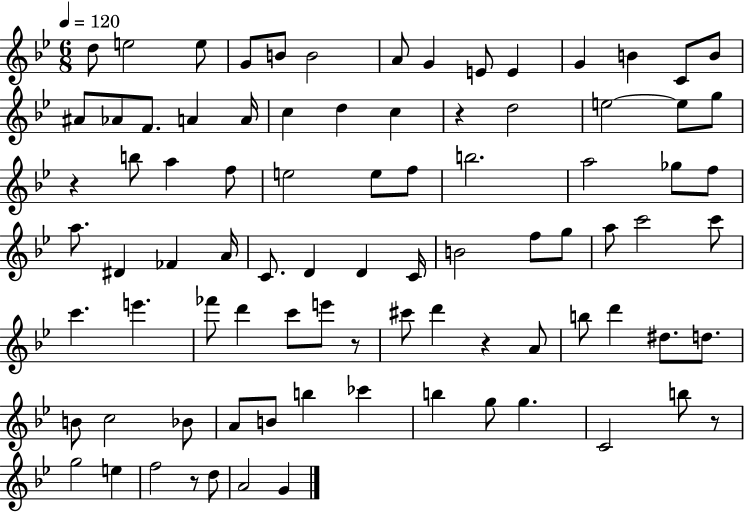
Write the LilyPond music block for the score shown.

{
  \clef treble
  \numericTimeSignature
  \time 6/8
  \key bes \major
  \tempo 4 = 120
  d''8 e''2 e''8 | g'8 b'8 b'2 | a'8 g'4 e'8 e'4 | g'4 b'4 c'8 b'8 | \break ais'8 aes'8 f'8. a'4 a'16 | c''4 d''4 c''4 | r4 d''2 | e''2~ e''8 g''8 | \break r4 b''8 a''4 f''8 | e''2 e''8 f''8 | b''2. | a''2 ges''8 f''8 | \break a''8. dis'4 fes'4 a'16 | c'8. d'4 d'4 c'16 | b'2 f''8 g''8 | a''8 c'''2 c'''8 | \break c'''4. e'''4. | fes'''8 d'''4 c'''8 e'''8 r8 | cis'''8 d'''4 r4 a'8 | b''8 d'''4 dis''8. d''8. | \break b'8 c''2 bes'8 | a'8 b'8 b''4 ces'''4 | b''4 g''8 g''4. | c'2 b''8 r8 | \break g''2 e''4 | f''2 r8 d''8 | a'2 g'4 | \bar "|."
}